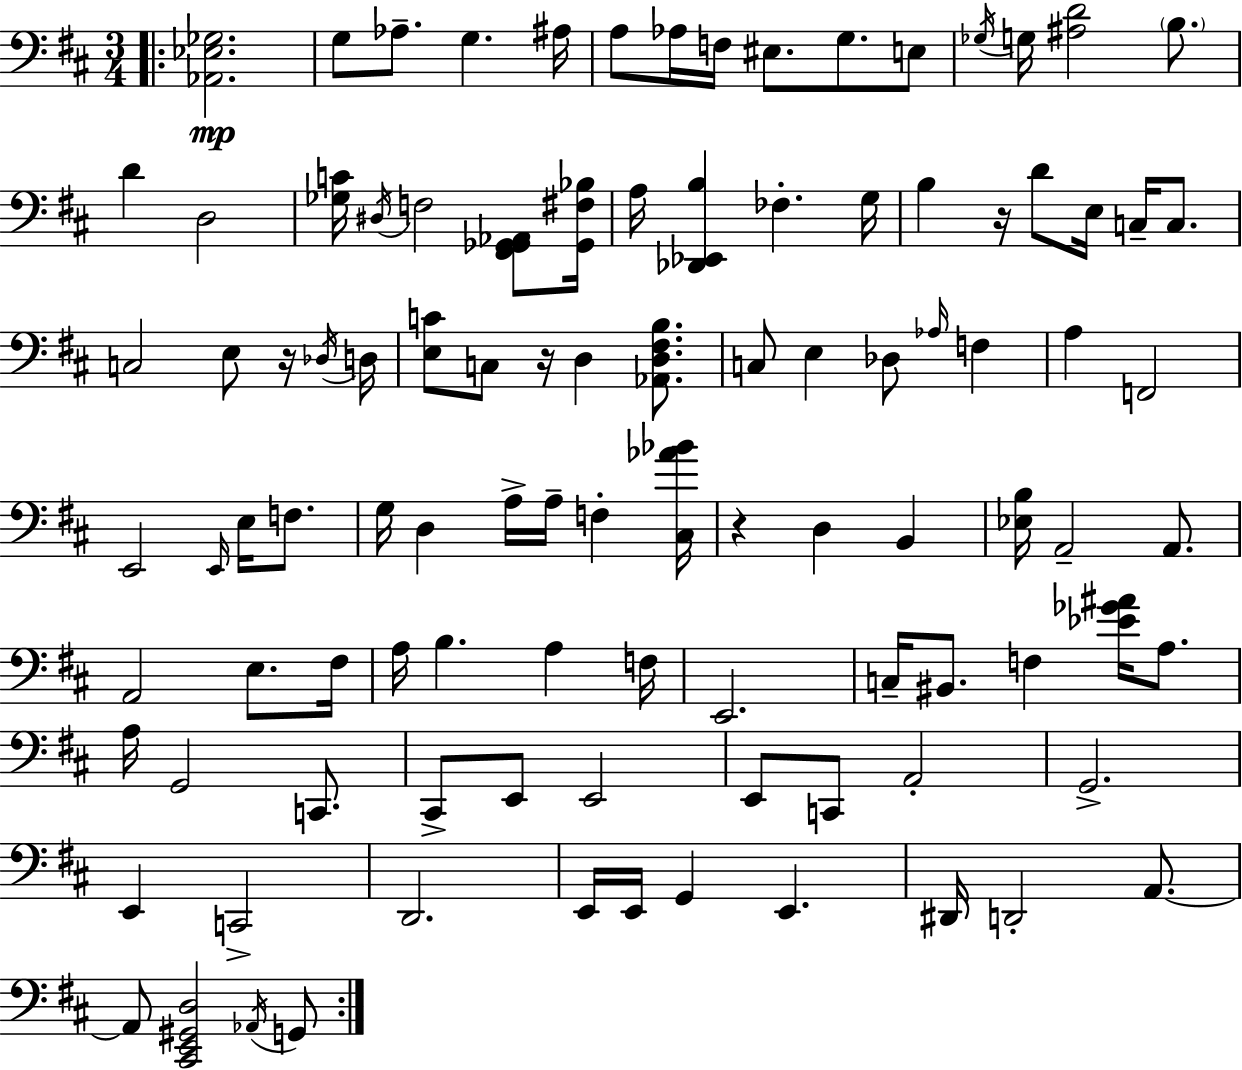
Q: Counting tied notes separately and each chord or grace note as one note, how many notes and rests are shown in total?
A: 102